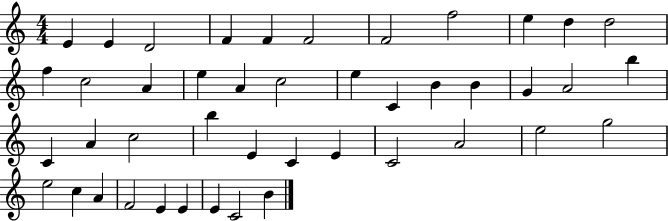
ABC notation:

X:1
T:
M:4/4
L:1/8
K:C
E2 E2 D4 | F2 F2 F4 | F4 f4 | e2 d2 d4 |
f2 c4 A2 | e2 A2 c4 | e2 C2 B2 B2 | G2 A4 b2 |
C2 A2 c4 | b2 E2 C2 E2 | C4 A4 | e4 g4 |
e4 c2 A2 | F4 E2 E2 | E2 C4 B2 |]